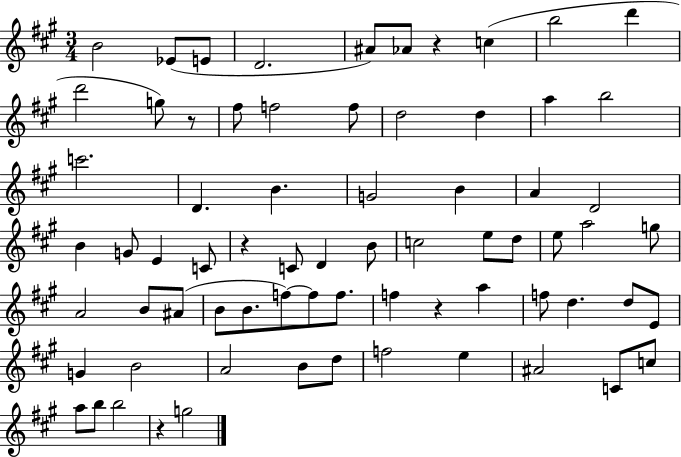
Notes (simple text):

B4/h Eb4/e E4/e D4/h. A#4/e Ab4/e R/q C5/q B5/h D6/q D6/h G5/e R/e F#5/e F5/h F5/e D5/h D5/q A5/q B5/h C6/h. D4/q. B4/q. G4/h B4/q A4/q D4/h B4/q G4/e E4/q C4/e R/q C4/e D4/q B4/e C5/h E5/e D5/e E5/e A5/h G5/e A4/h B4/e A#4/e B4/e B4/e. F5/e F5/e F5/e. F5/q R/q A5/q F5/e D5/q. D5/e E4/e G4/q B4/h A4/h B4/e D5/e F5/h E5/q A#4/h C4/e C5/e A5/e B5/e B5/h R/q G5/h